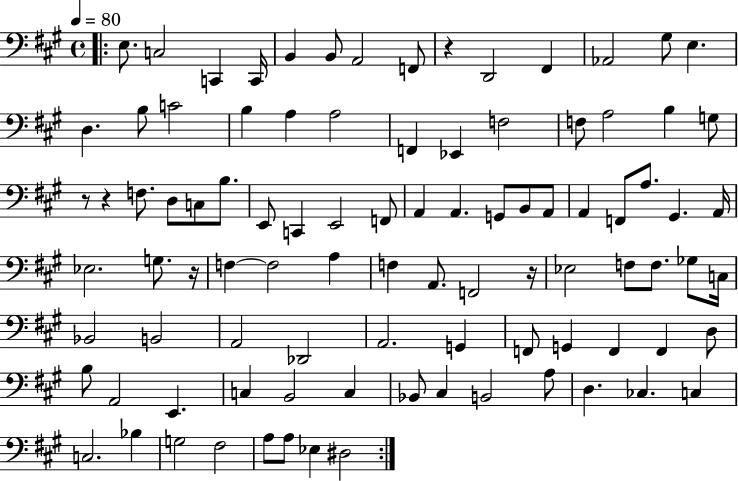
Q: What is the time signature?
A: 4/4